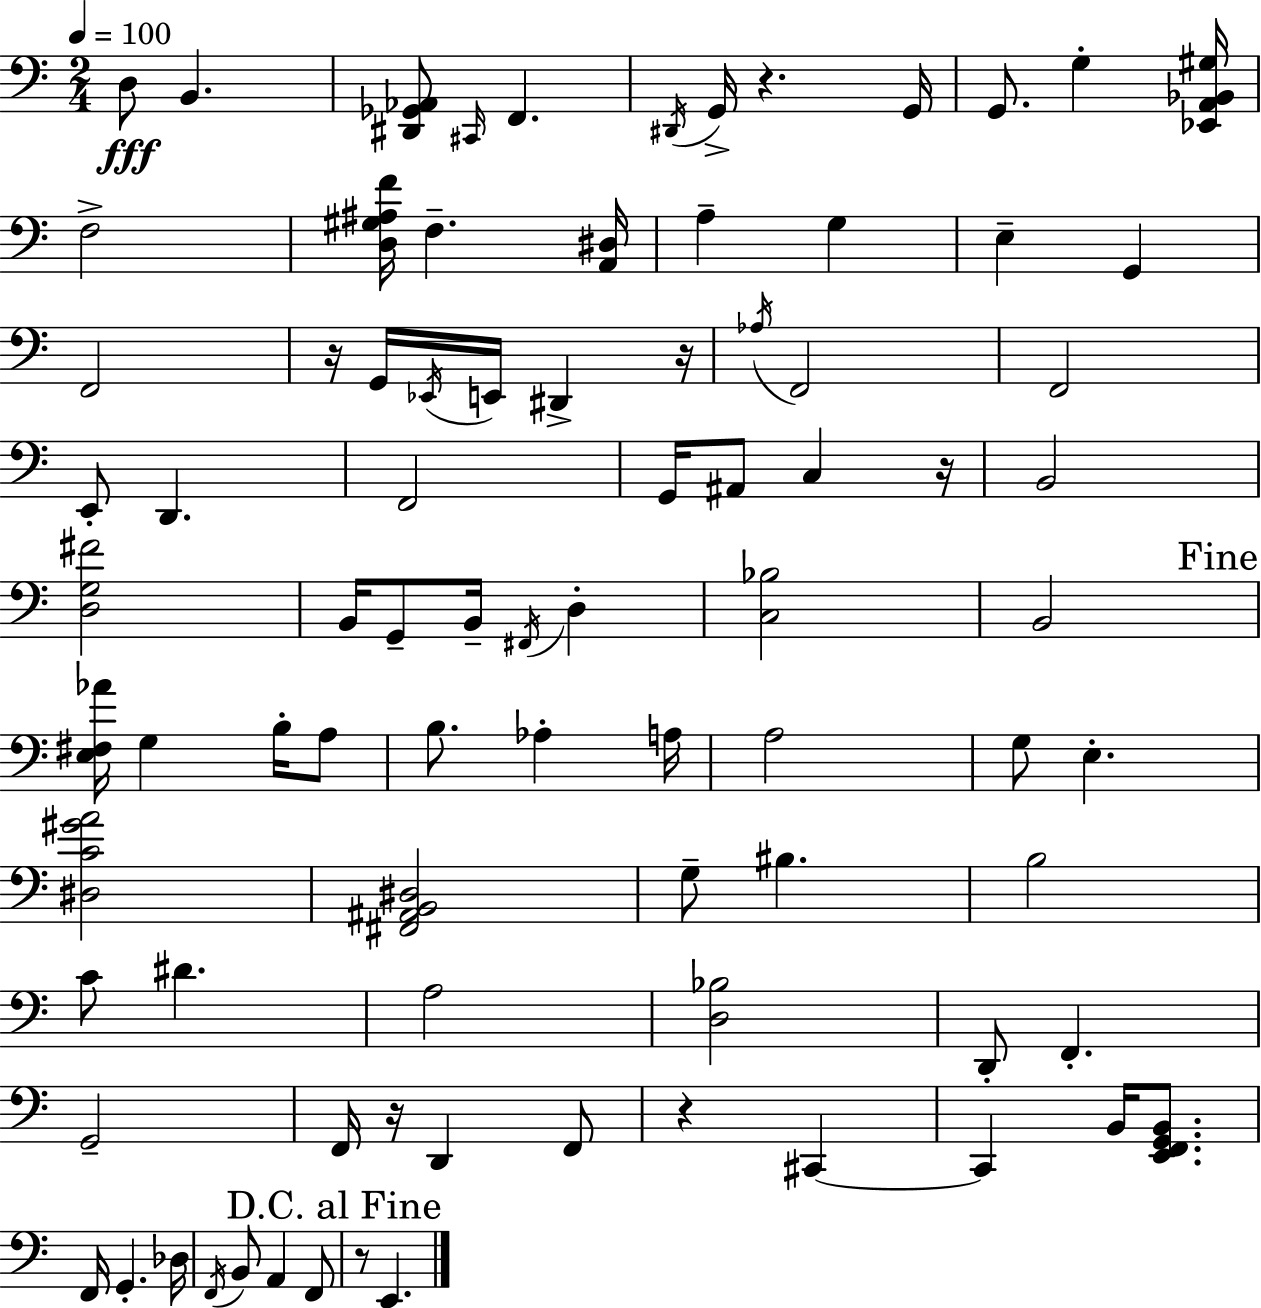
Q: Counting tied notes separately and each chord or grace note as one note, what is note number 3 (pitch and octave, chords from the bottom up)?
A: [D#2,Gb2,Ab2]